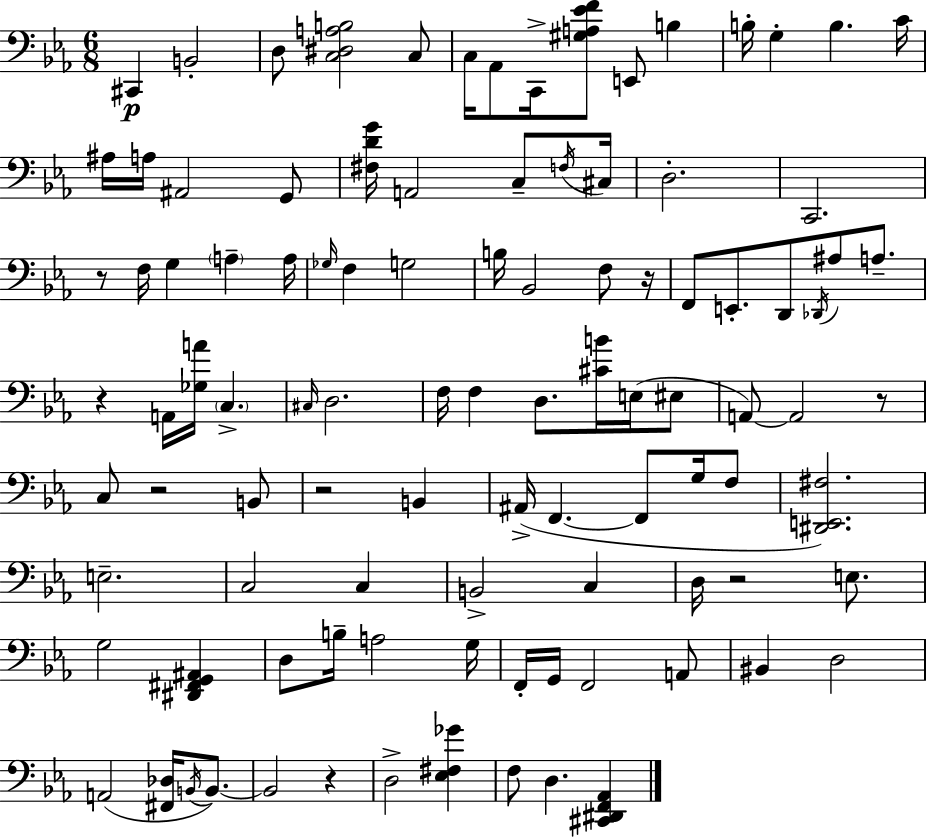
C#2/q B2/h D3/e [C3,D#3,A3,B3]/h C3/e C3/s Ab2/e C2/s [G#3,A3,Eb4,F4]/e E2/e B3/q B3/s G3/q B3/q. C4/s A#3/s A3/s A#2/h G2/e [F#3,D4,G4]/s A2/h C3/e {F3/s} C#3/s D3/h. C2/h. R/e F3/s G3/q A3/q A3/s {Gb3/s} F3/q G3/h B3/s Bb2/h F3/e R/s F2/e E2/e. D2/e {Db2/s} A#3/e A3/e. R/q A2/s [Gb3,A4]/s C3/q. {C#3/s} D3/h. F3/s F3/q D3/e. [C#4,B4]/s E3/s E#3/e A2/e A2/h R/e C3/e R/h B2/e R/h B2/q A#2/s F2/q. F2/e G3/s F3/e [D#2,E2,F#3]/h. E3/h. C3/h C3/q B2/h C3/q D3/s R/h E3/e. G3/h [D#2,F#2,G2,A#2]/q D3/e B3/s A3/h G3/s F2/s G2/s F2/h A2/e B#2/q D3/h A2/h [F#2,Db3]/s {B2/s} B2/e. B2/h R/q D3/h [Eb3,F#3,Gb4]/q F3/e D3/q. [C#2,D#2,F2,Ab2]/q